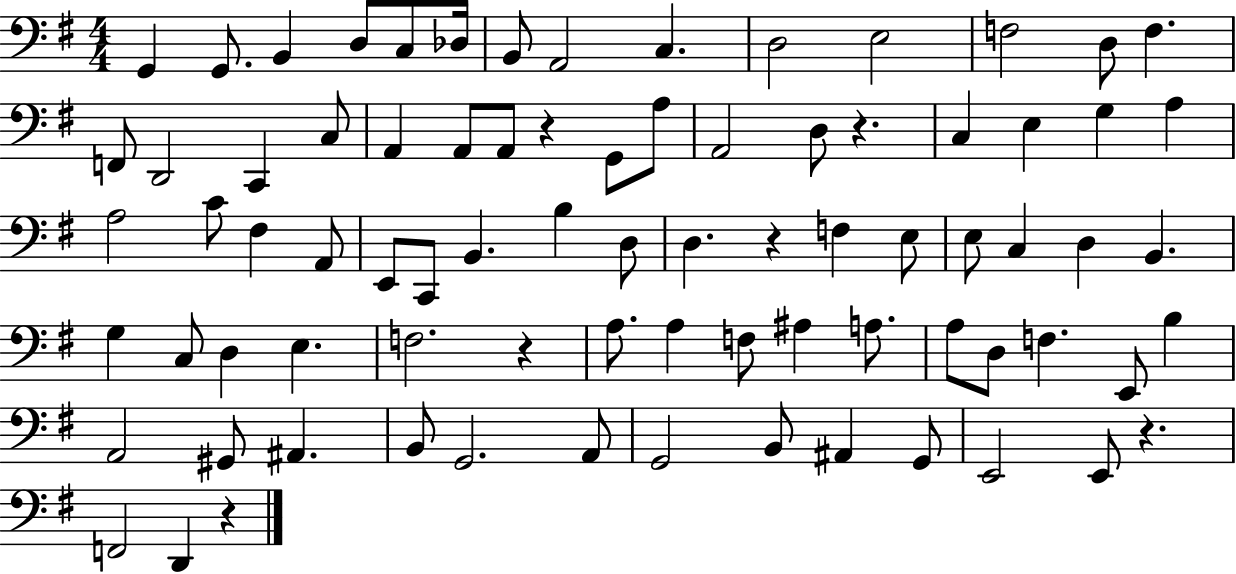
{
  \clef bass
  \numericTimeSignature
  \time 4/4
  \key g \major
  g,4 g,8. b,4 d8 c8 des16 | b,8 a,2 c4. | d2 e2 | f2 d8 f4. | \break f,8 d,2 c,4 c8 | a,4 a,8 a,8 r4 g,8 a8 | a,2 d8 r4. | c4 e4 g4 a4 | \break a2 c'8 fis4 a,8 | e,8 c,8 b,4. b4 d8 | d4. r4 f4 e8 | e8 c4 d4 b,4. | \break g4 c8 d4 e4. | f2. r4 | a8. a4 f8 ais4 a8. | a8 d8 f4. e,8 b4 | \break a,2 gis,8 ais,4. | b,8 g,2. a,8 | g,2 b,8 ais,4 g,8 | e,2 e,8 r4. | \break f,2 d,4 r4 | \bar "|."
}